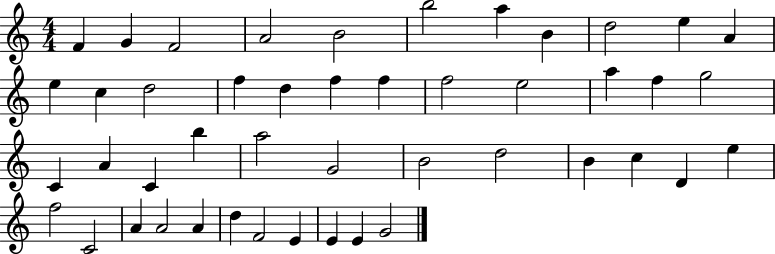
F4/q G4/q F4/h A4/h B4/h B5/h A5/q B4/q D5/h E5/q A4/q E5/q C5/q D5/h F5/q D5/q F5/q F5/q F5/h E5/h A5/q F5/q G5/h C4/q A4/q C4/q B5/q A5/h G4/h B4/h D5/h B4/q C5/q D4/q E5/q F5/h C4/h A4/q A4/h A4/q D5/q F4/h E4/q E4/q E4/q G4/h